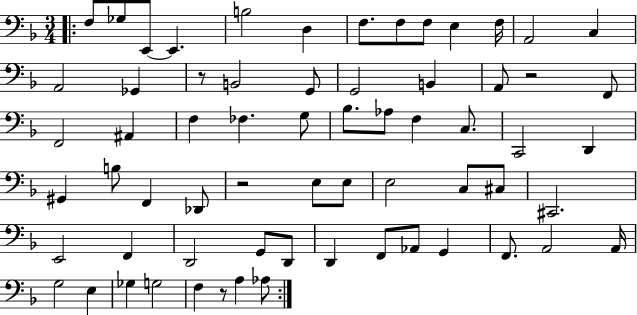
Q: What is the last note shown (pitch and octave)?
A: Ab3